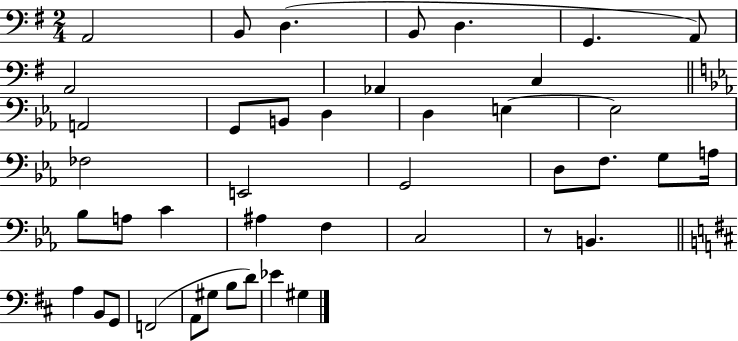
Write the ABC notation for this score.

X:1
T:
M:2/4
L:1/8
K:G clef=bass
A,,4 | B,, (D,3 | B,, D,3 | G,,3 A,,) |
A,,4 | _A,,2 C,2 ||
K:Eb clef=bass
=A,,4 | G,, =B,, D,2 | D,2 =E,2- | =E,4 |
_F,4 | =E,,4 | G,,4 | D, F,3/2 G, =A,/2 |
B, =A, C2 | ^A,2 F,2 | C,4 | z =B,,3 ||
K:Bm clef=bass
A,2 B,, G,, | (=F,,4 | A,, ^G, B, D) | _E2 ^G,2 |]